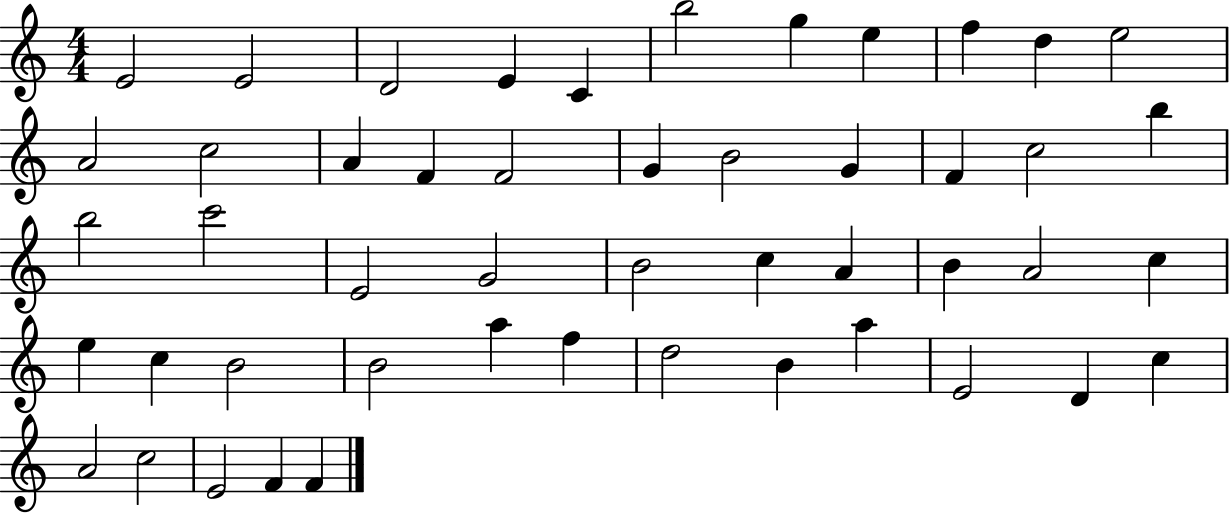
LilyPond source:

{
  \clef treble
  \numericTimeSignature
  \time 4/4
  \key c \major
  e'2 e'2 | d'2 e'4 c'4 | b''2 g''4 e''4 | f''4 d''4 e''2 | \break a'2 c''2 | a'4 f'4 f'2 | g'4 b'2 g'4 | f'4 c''2 b''4 | \break b''2 c'''2 | e'2 g'2 | b'2 c''4 a'4 | b'4 a'2 c''4 | \break e''4 c''4 b'2 | b'2 a''4 f''4 | d''2 b'4 a''4 | e'2 d'4 c''4 | \break a'2 c''2 | e'2 f'4 f'4 | \bar "|."
}